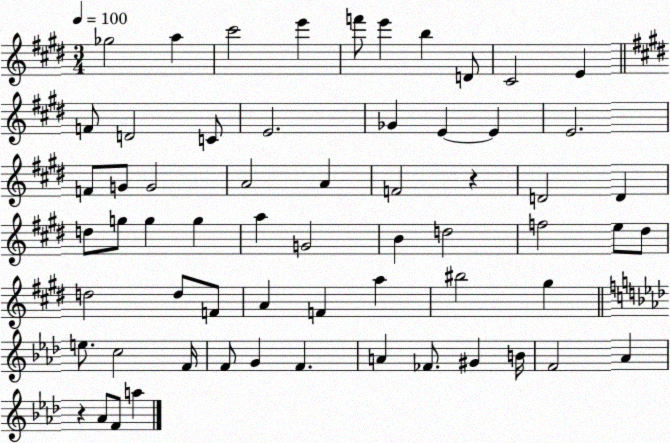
X:1
T:
M:3/4
L:1/8
Q:1/4=100
K:E
_g4 a2 | c'4 e'2 | =f' e'2 b2 =D | C4 E2 ||
K:E
=F =D4 =C | E6 | _G2 E2- E2 | E6 |
=F =G =G4 | A4 A2 | =F4 z2 | =D4 =D2 |
=d =g =g2 =g2 | a2 =G4 | B2 =d4 | =f4 e d |
=d4 =d =F | A2 =F2 a2 | ^b4 g2 ||
K:Ab
=e3/2 c4 F/2 | F G2 F3 | =A2 _F3/2 ^G2 =B/2 | F4 A2 |
z2 A F =a2 |]